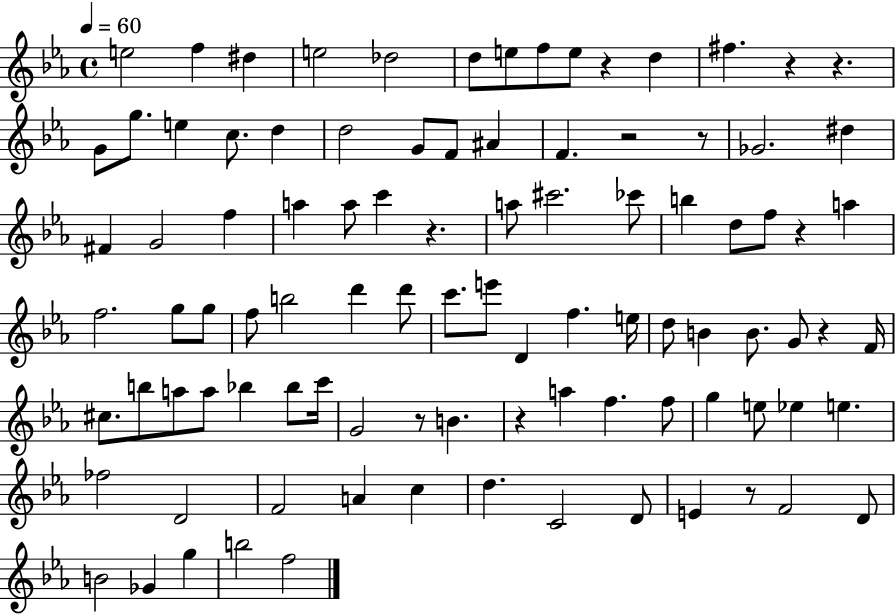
E5/h F5/q D#5/q E5/h Db5/h D5/e E5/e F5/e E5/e R/q D5/q F#5/q. R/q R/q. G4/e G5/e. E5/q C5/e. D5/q D5/h G4/e F4/e A#4/q F4/q. R/h R/e Gb4/h. D#5/q F#4/q G4/h F5/q A5/q A5/e C6/q R/q. A5/e C#6/h. Cb6/e B5/q D5/e F5/e R/q A5/q F5/h. G5/e G5/e F5/e B5/h D6/q D6/e C6/e. E6/e D4/q F5/q. E5/s D5/e B4/q B4/e. G4/e R/q F4/s C#5/e. B5/e A5/e A5/e Bb5/q Bb5/e C6/s G4/h R/e B4/q. R/q A5/q F5/q. F5/e G5/q E5/e Eb5/q E5/q. Fb5/h D4/h F4/h A4/q C5/q D5/q. C4/h D4/e E4/q R/e F4/h D4/e B4/h Gb4/q G5/q B5/h F5/h